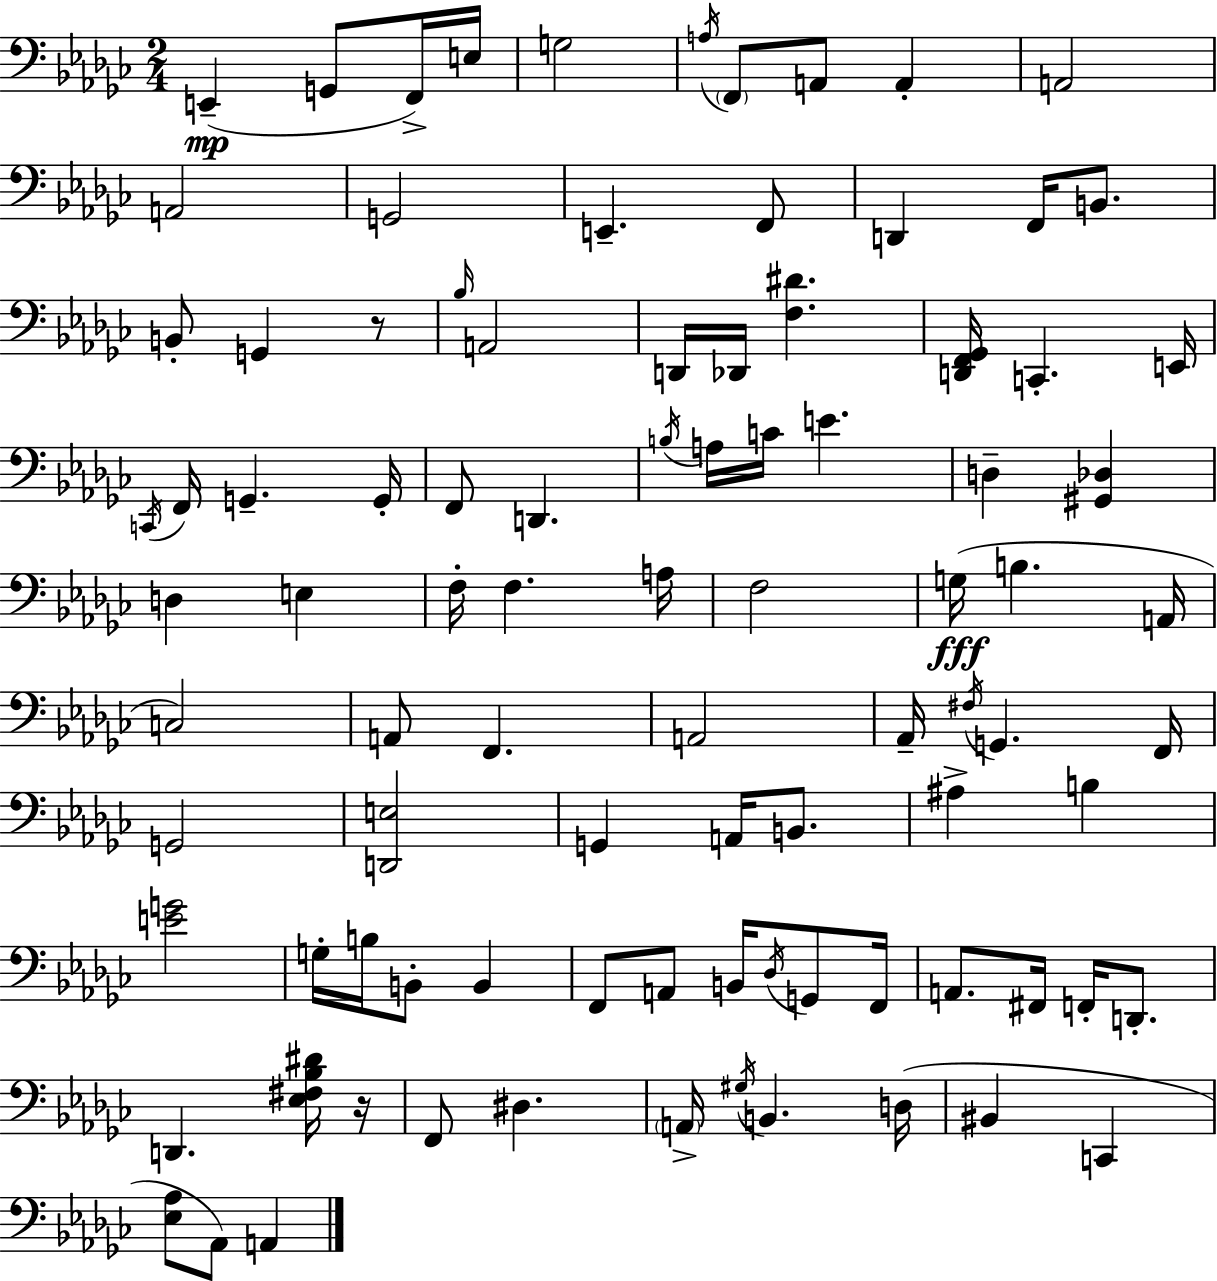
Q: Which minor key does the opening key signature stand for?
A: Eb minor